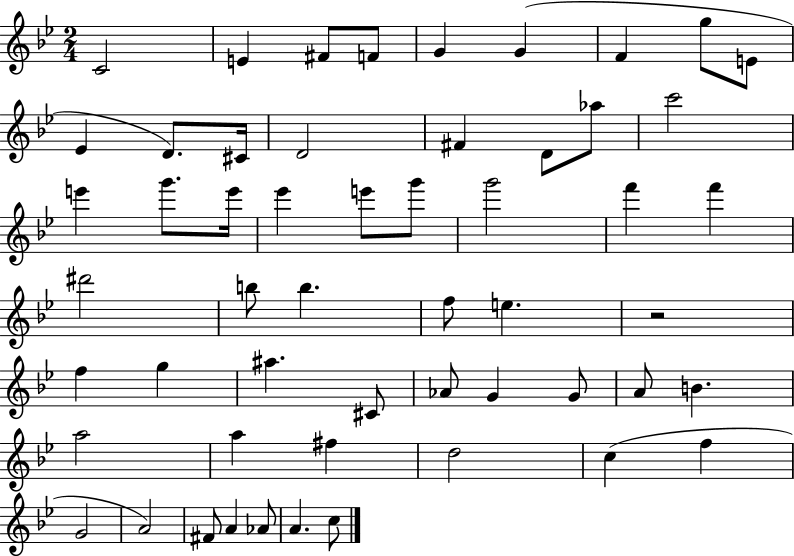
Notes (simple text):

C4/h E4/q F#4/e F4/e G4/q G4/q F4/q G5/e E4/e Eb4/q D4/e. C#4/s D4/h F#4/q D4/e Ab5/e C6/h E6/q G6/e. E6/s Eb6/q E6/e G6/e G6/h F6/q F6/q D#6/h B5/e B5/q. F5/e E5/q. R/h F5/q G5/q A#5/q. C#4/e Ab4/e G4/q G4/e A4/e B4/q. A5/h A5/q F#5/q D5/h C5/q F5/q G4/h A4/h F#4/e A4/q Ab4/e A4/q. C5/e